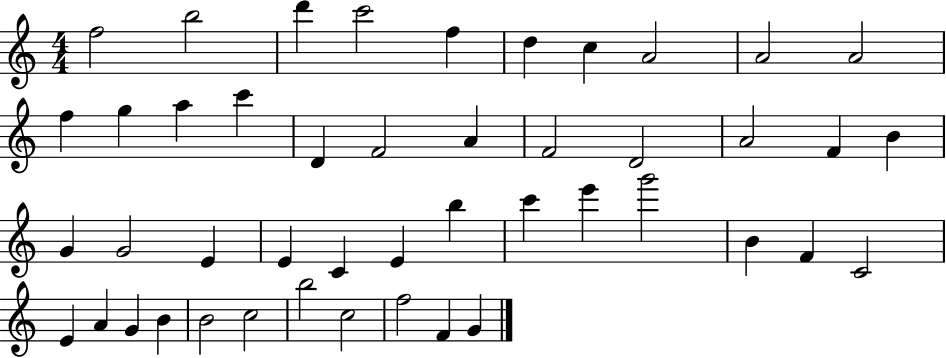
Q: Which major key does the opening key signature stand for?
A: C major